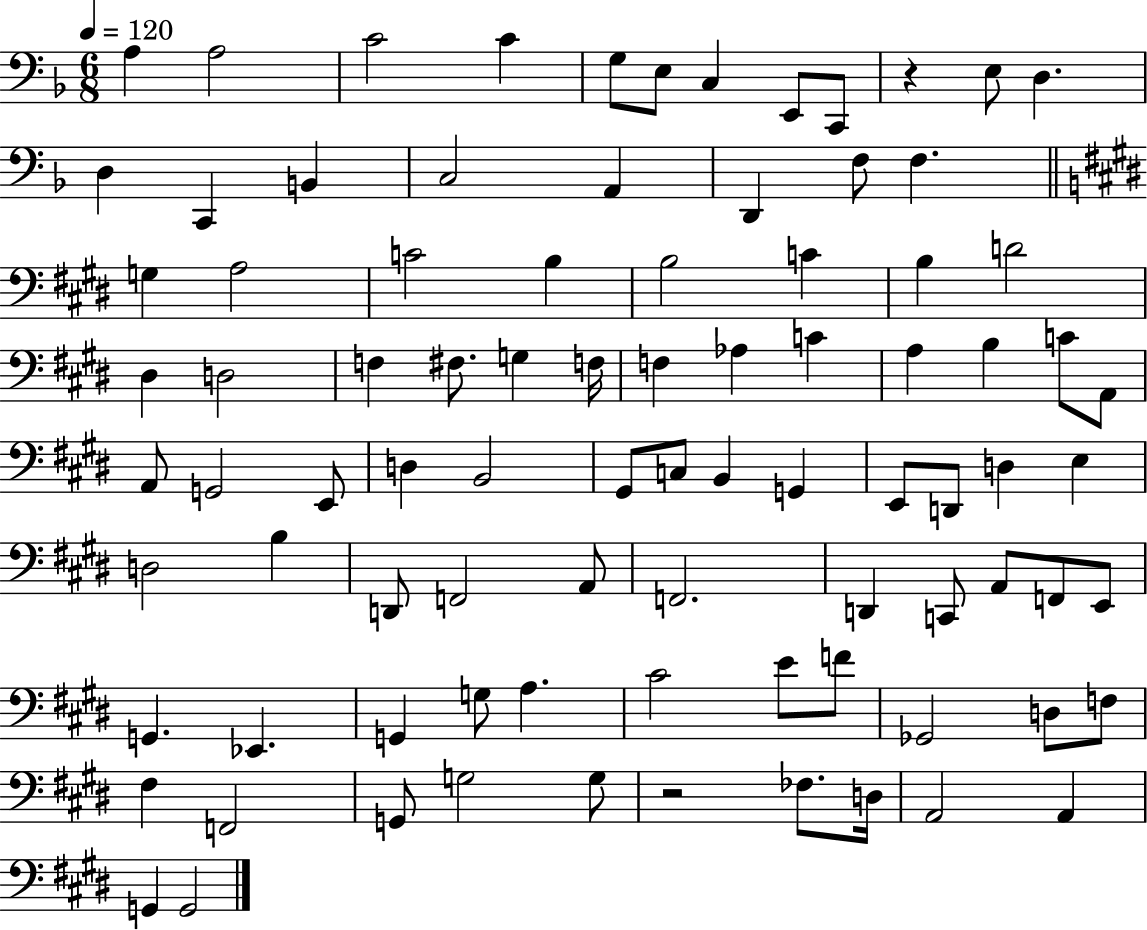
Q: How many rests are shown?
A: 2